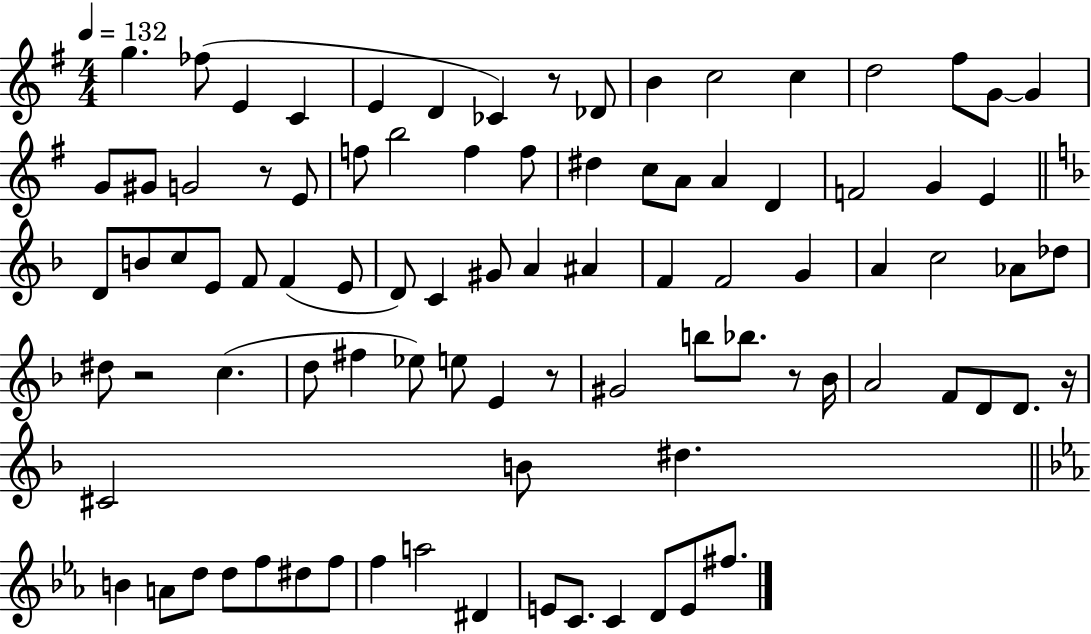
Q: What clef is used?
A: treble